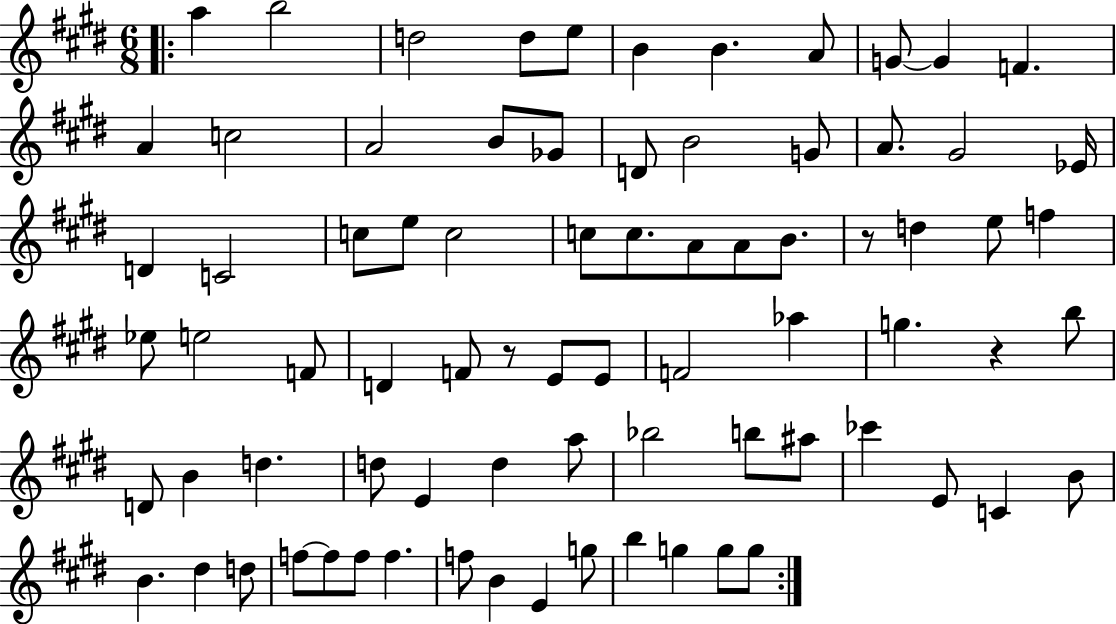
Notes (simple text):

A5/q B5/h D5/h D5/e E5/e B4/q B4/q. A4/e G4/e G4/q F4/q. A4/q C5/h A4/h B4/e Gb4/e D4/e B4/h G4/e A4/e. G#4/h Eb4/s D4/q C4/h C5/e E5/e C5/h C5/e C5/e. A4/e A4/e B4/e. R/e D5/q E5/e F5/q Eb5/e E5/h F4/e D4/q F4/e R/e E4/e E4/e F4/h Ab5/q G5/q. R/q B5/e D4/e B4/q D5/q. D5/e E4/q D5/q A5/e Bb5/h B5/e A#5/e Cb6/q E4/e C4/q B4/e B4/q. D#5/q D5/e F5/e F5/e F5/e F5/q. F5/e B4/q E4/q G5/e B5/q G5/q G5/e G5/e